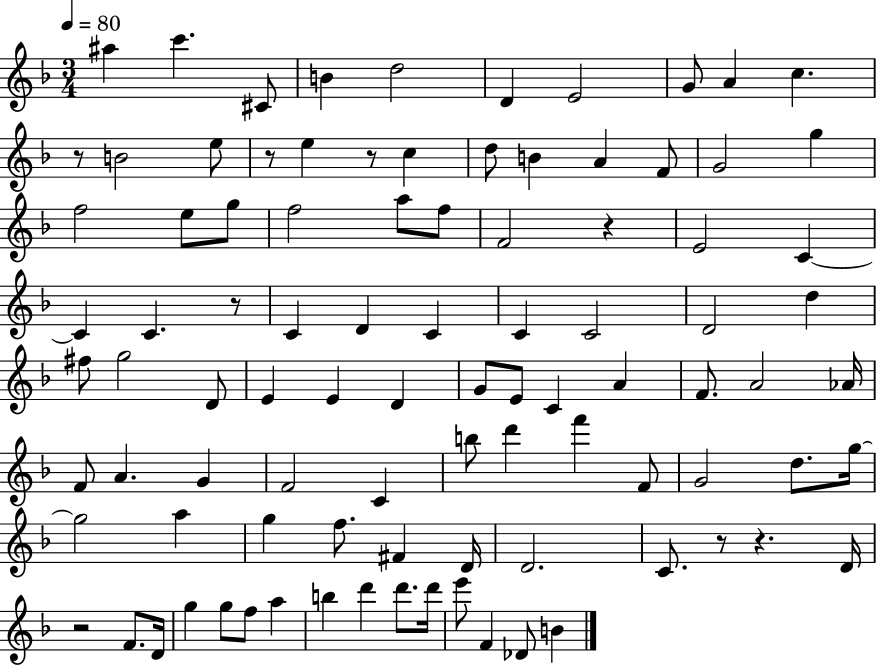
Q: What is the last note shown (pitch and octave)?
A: B4